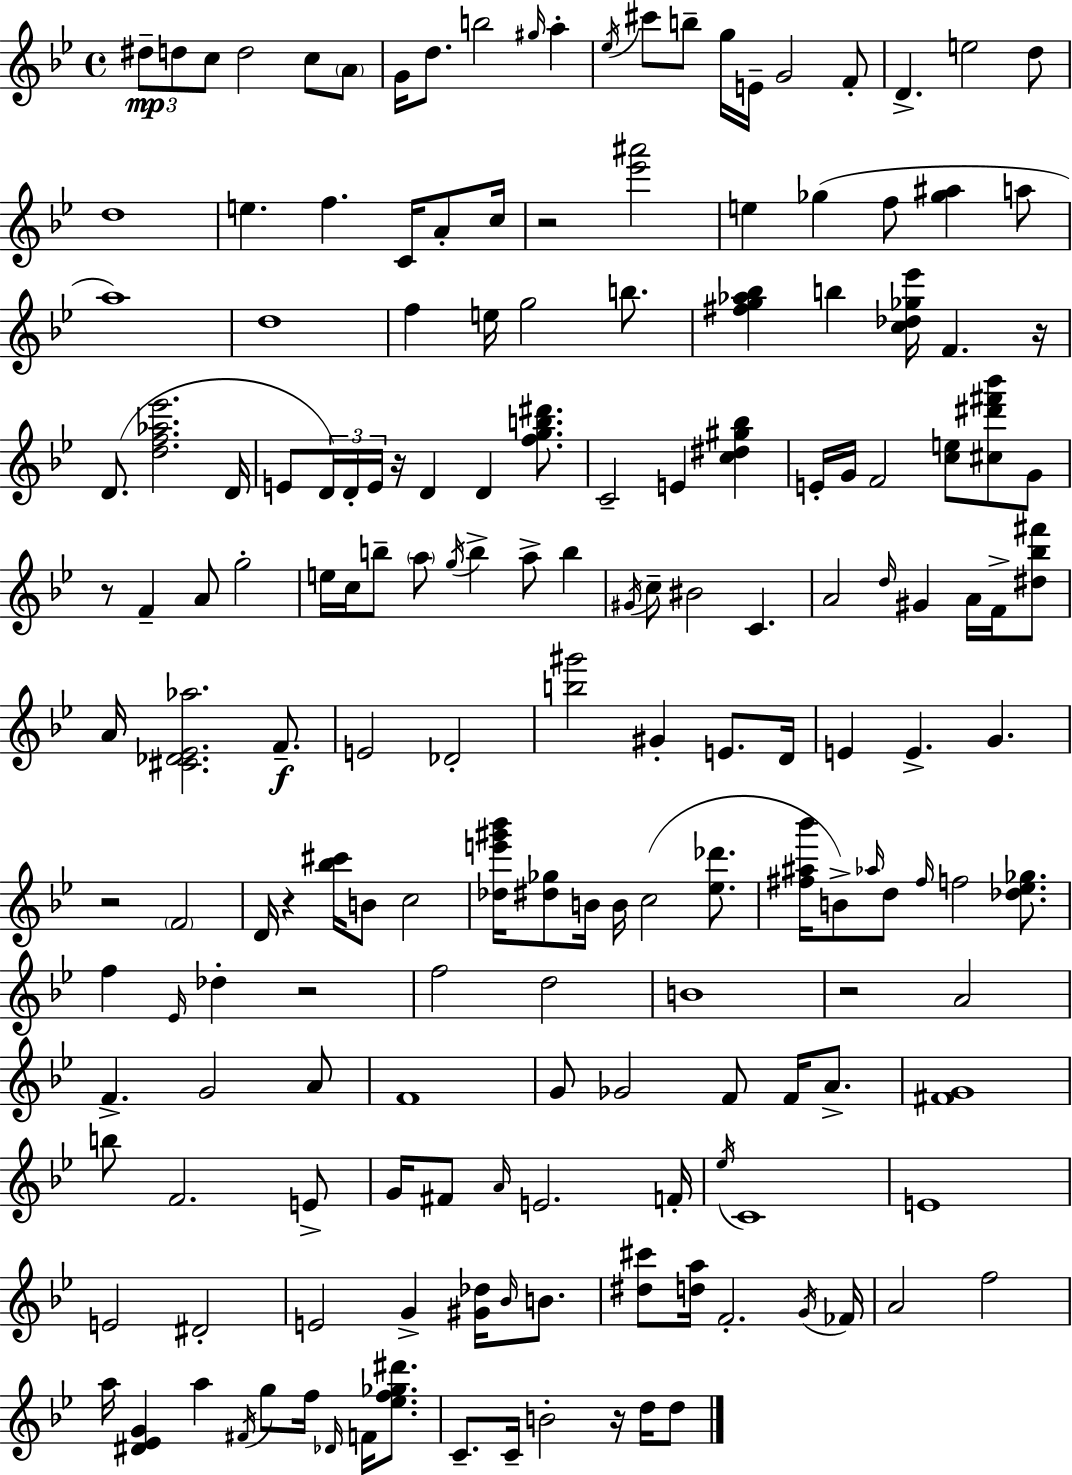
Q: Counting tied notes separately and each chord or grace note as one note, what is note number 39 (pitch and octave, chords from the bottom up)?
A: B5